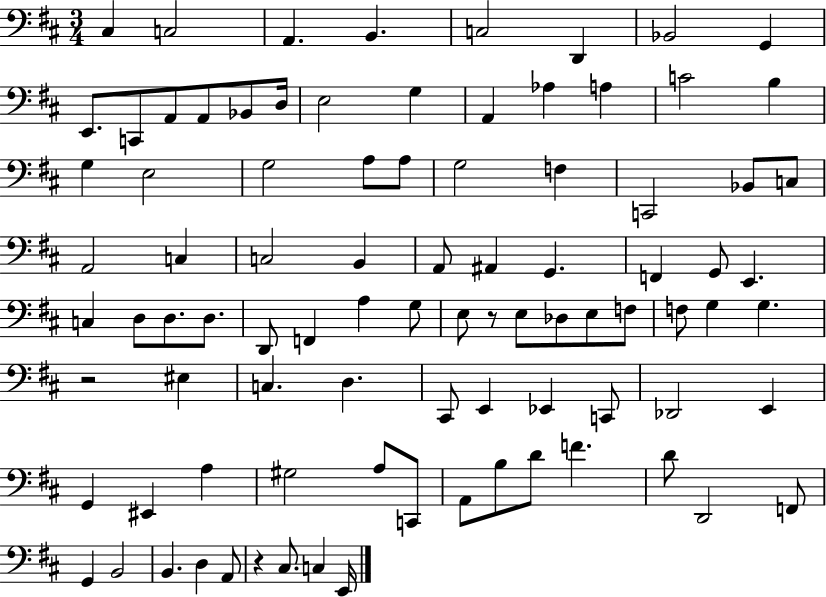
C#3/q C3/h A2/q. B2/q. C3/h D2/q Bb2/h G2/q E2/e. C2/e A2/e A2/e Bb2/e D3/s E3/h G3/q A2/q Ab3/q A3/q C4/h B3/q G3/q E3/h G3/h A3/e A3/e G3/h F3/q C2/h Bb2/e C3/e A2/h C3/q C3/h B2/q A2/e A#2/q G2/q. F2/q G2/e E2/q. C3/q D3/e D3/e. D3/e. D2/e F2/q A3/q G3/e E3/e R/e E3/e Db3/e E3/e F3/e F3/e G3/q G3/q. R/h E#3/q C3/q. D3/q. C#2/e E2/q Eb2/q C2/e Db2/h E2/q G2/q E#2/q A3/q G#3/h A3/e C2/e A2/e B3/e D4/e F4/q. D4/e D2/h F2/e G2/q B2/h B2/q. D3/q A2/e R/q C#3/e. C3/q E2/s